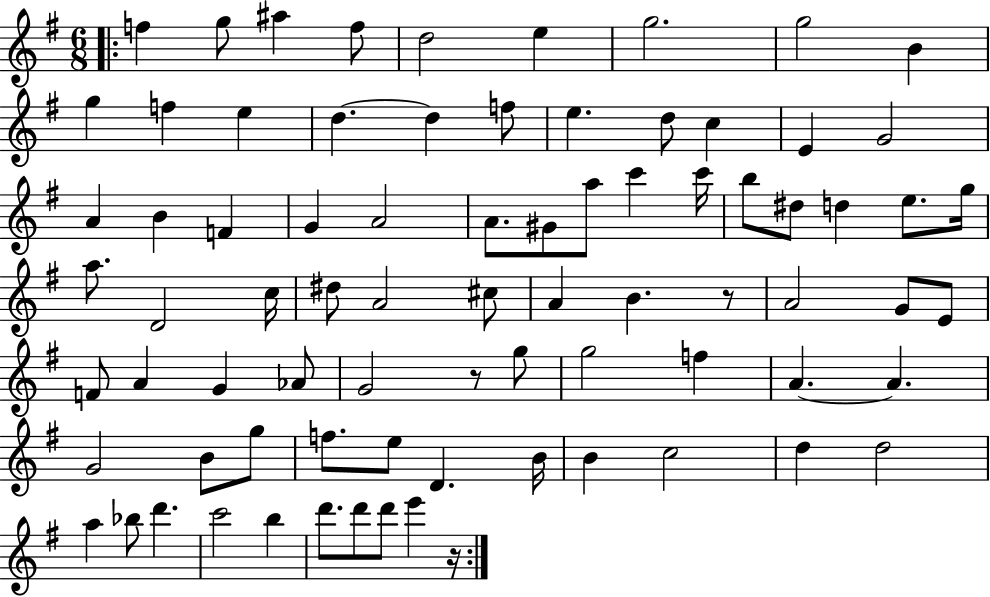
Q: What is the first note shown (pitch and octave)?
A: F5